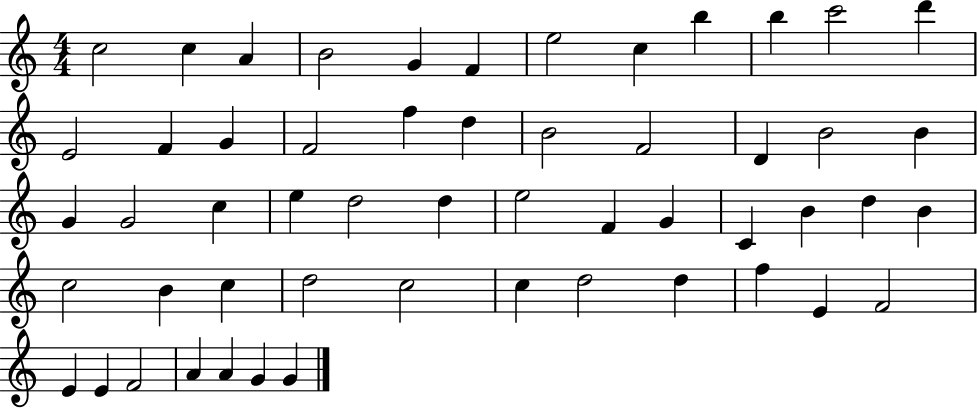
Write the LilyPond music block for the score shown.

{
  \clef treble
  \numericTimeSignature
  \time 4/4
  \key c \major
  c''2 c''4 a'4 | b'2 g'4 f'4 | e''2 c''4 b''4 | b''4 c'''2 d'''4 | \break e'2 f'4 g'4 | f'2 f''4 d''4 | b'2 f'2 | d'4 b'2 b'4 | \break g'4 g'2 c''4 | e''4 d''2 d''4 | e''2 f'4 g'4 | c'4 b'4 d''4 b'4 | \break c''2 b'4 c''4 | d''2 c''2 | c''4 d''2 d''4 | f''4 e'4 f'2 | \break e'4 e'4 f'2 | a'4 a'4 g'4 g'4 | \bar "|."
}